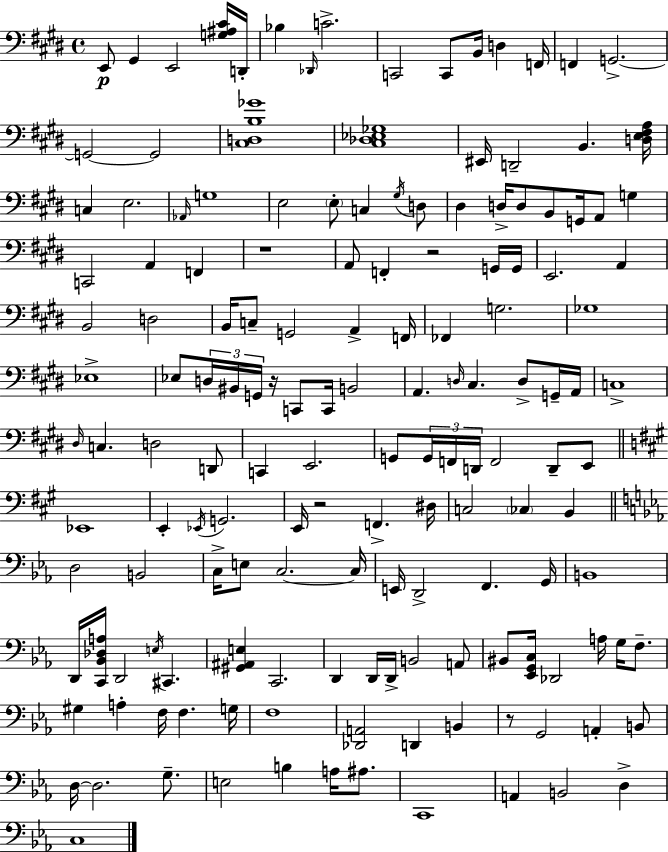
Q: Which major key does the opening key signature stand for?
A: E major